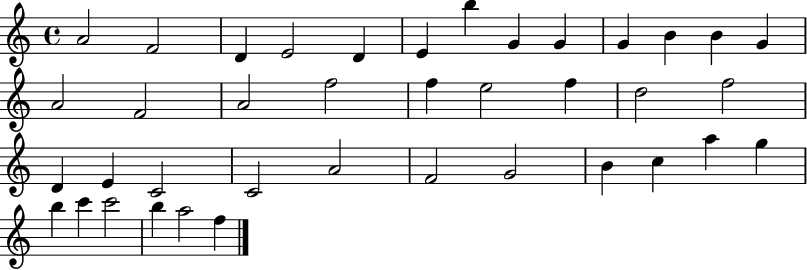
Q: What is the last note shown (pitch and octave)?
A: F5